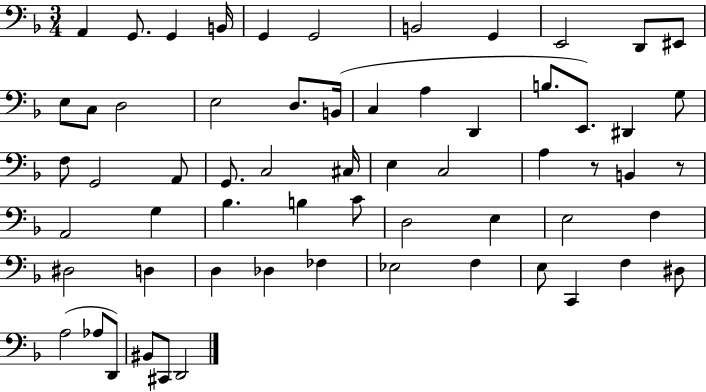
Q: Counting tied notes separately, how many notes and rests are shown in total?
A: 62